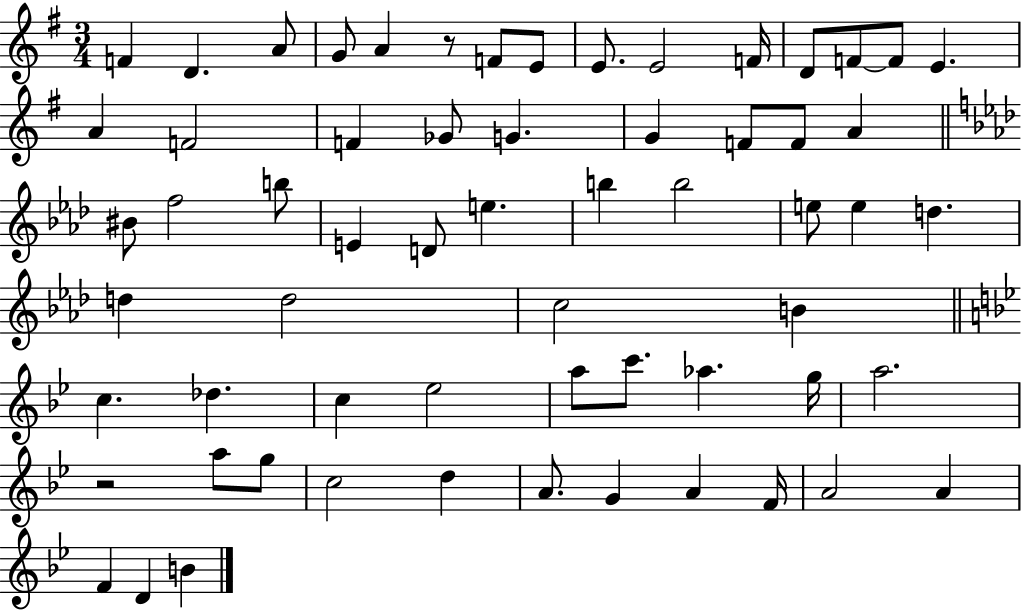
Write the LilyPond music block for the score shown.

{
  \clef treble
  \numericTimeSignature
  \time 3/4
  \key g \major
  f'4 d'4. a'8 | g'8 a'4 r8 f'8 e'8 | e'8. e'2 f'16 | d'8 f'8~ f'8 e'4. | \break a'4 f'2 | f'4 ges'8 g'4. | g'4 f'8 f'8 a'4 | \bar "||" \break \key aes \major bis'8 f''2 b''8 | e'4 d'8 e''4. | b''4 b''2 | e''8 e''4 d''4. | \break d''4 d''2 | c''2 b'4 | \bar "||" \break \key bes \major c''4. des''4. | c''4 ees''2 | a''8 c'''8. aes''4. g''16 | a''2. | \break r2 a''8 g''8 | c''2 d''4 | a'8. g'4 a'4 f'16 | a'2 a'4 | \break f'4 d'4 b'4 | \bar "|."
}